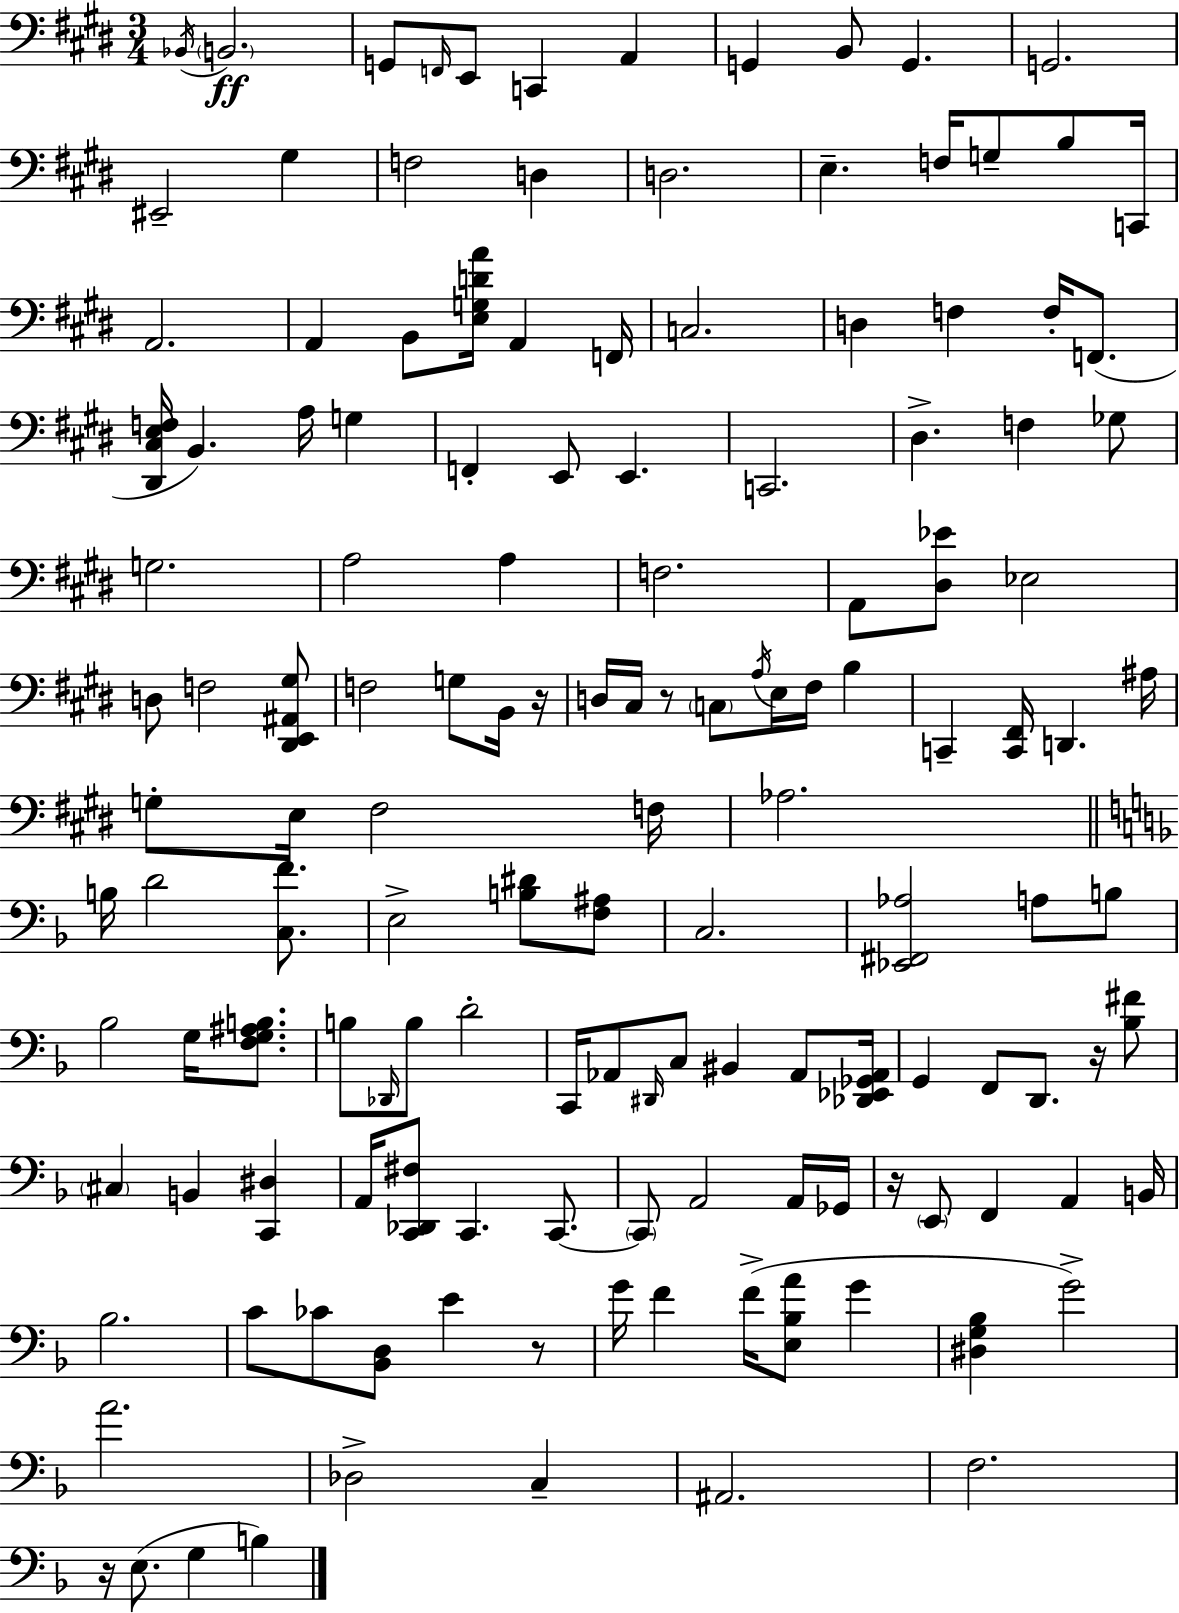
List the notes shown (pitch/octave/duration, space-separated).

{Bb2/s} B2/h. G2/e {F2/s} E2/e C2/q A2/q G2/q B2/e G2/q. G2/h. E#2/h G#3/q F3/h D3/q D3/h. E3/q. F3/s G3/e B3/e C2/s A2/h. A2/q B2/e [E3,G3,D4,A4]/s A2/q F2/s C3/h. D3/q F3/q F3/s F2/e. [D#2,C#3,E3,F3]/s B2/q. A3/s G3/q F2/q E2/e E2/q. C2/h. D#3/q. F3/q Gb3/e G3/h. A3/h A3/q F3/h. A2/e [D#3,Eb4]/e Eb3/h D3/e F3/h [D#2,E2,A#2,G#3]/e F3/h G3/e B2/s R/s D3/s C#3/s R/e C3/e {A3/s} E3/s F#3/s B3/q C2/q [C2,F#2]/s D2/q. A#3/s G3/e E3/s F#3/h F3/s Ab3/h. B3/s D4/h [C3,F4]/e. E3/h [B3,D#4]/e [F3,A#3]/e C3/h. [Eb2,F#2,Ab3]/h A3/e B3/e Bb3/h G3/s [F3,G3,A#3,B3]/e. B3/e {Db2/s} B3/e D4/h C2/s Ab2/e {D#2/s} C3/e B#2/q Ab2/e [Db2,Eb2,Gb2,Ab2]/s G2/q F2/e D2/e. R/s [Bb3,F#4]/e C#3/q B2/q [C2,D#3]/q A2/s [C2,Db2,F#3]/e C2/q. C2/e. C2/e A2/h A2/s Gb2/s R/s E2/e F2/q A2/q B2/s Bb3/h. C4/e Cb4/e [Bb2,D3]/e E4/q R/e G4/s F4/q F4/s [E3,Bb3,A4]/e G4/q [D#3,G3,Bb3]/q G4/h A4/h. Db3/h C3/q A#2/h. F3/h. R/s E3/e. G3/q B3/q